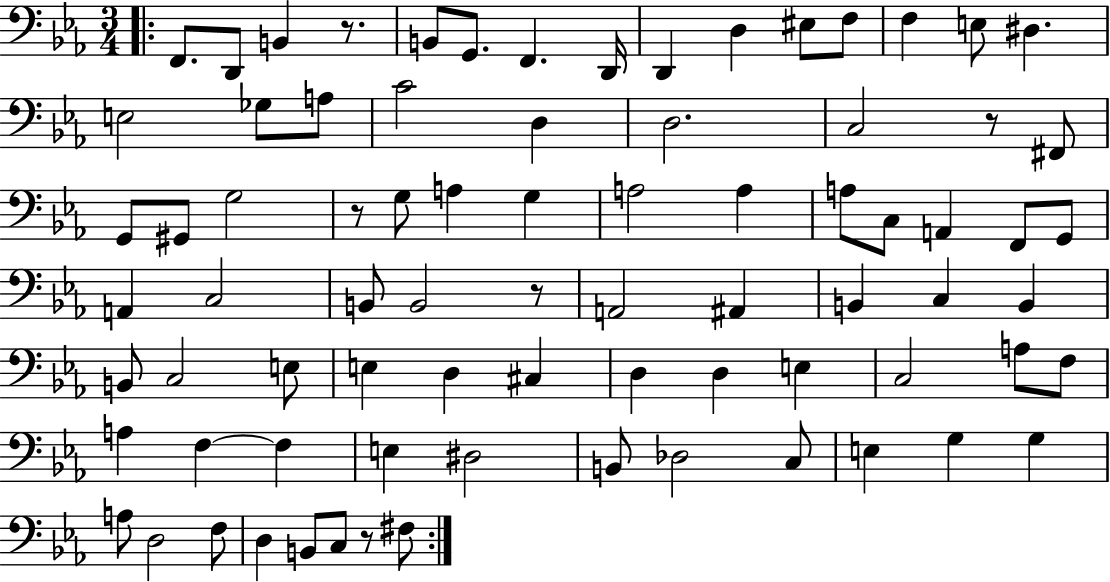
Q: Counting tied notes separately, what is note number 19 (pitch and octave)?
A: D3